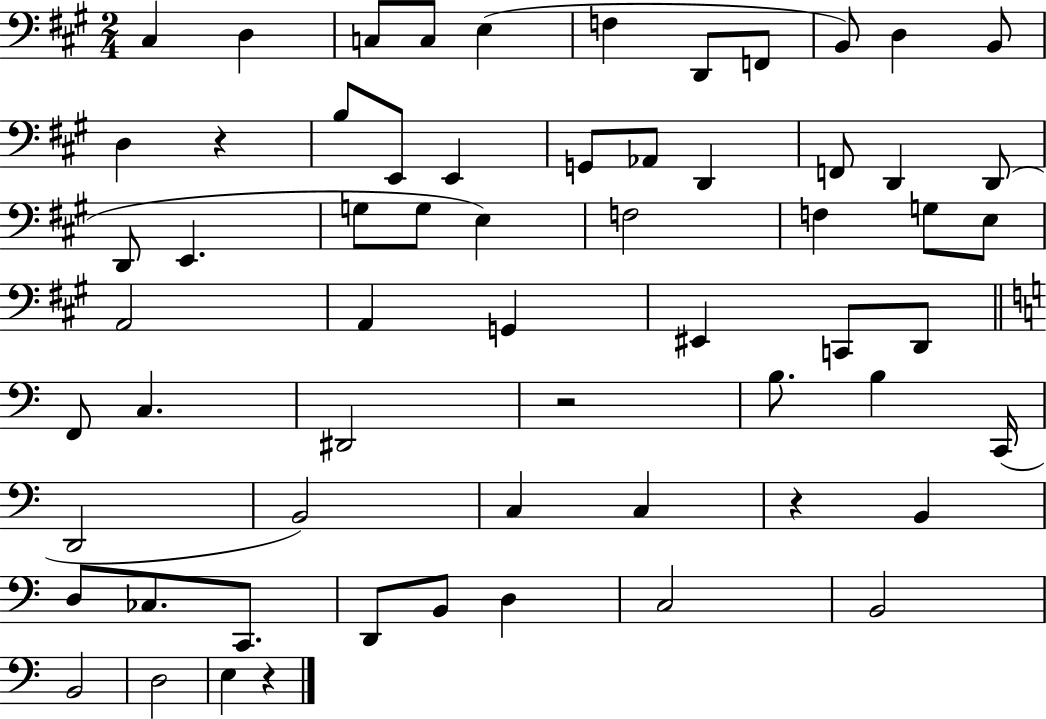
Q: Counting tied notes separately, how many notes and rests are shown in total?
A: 62